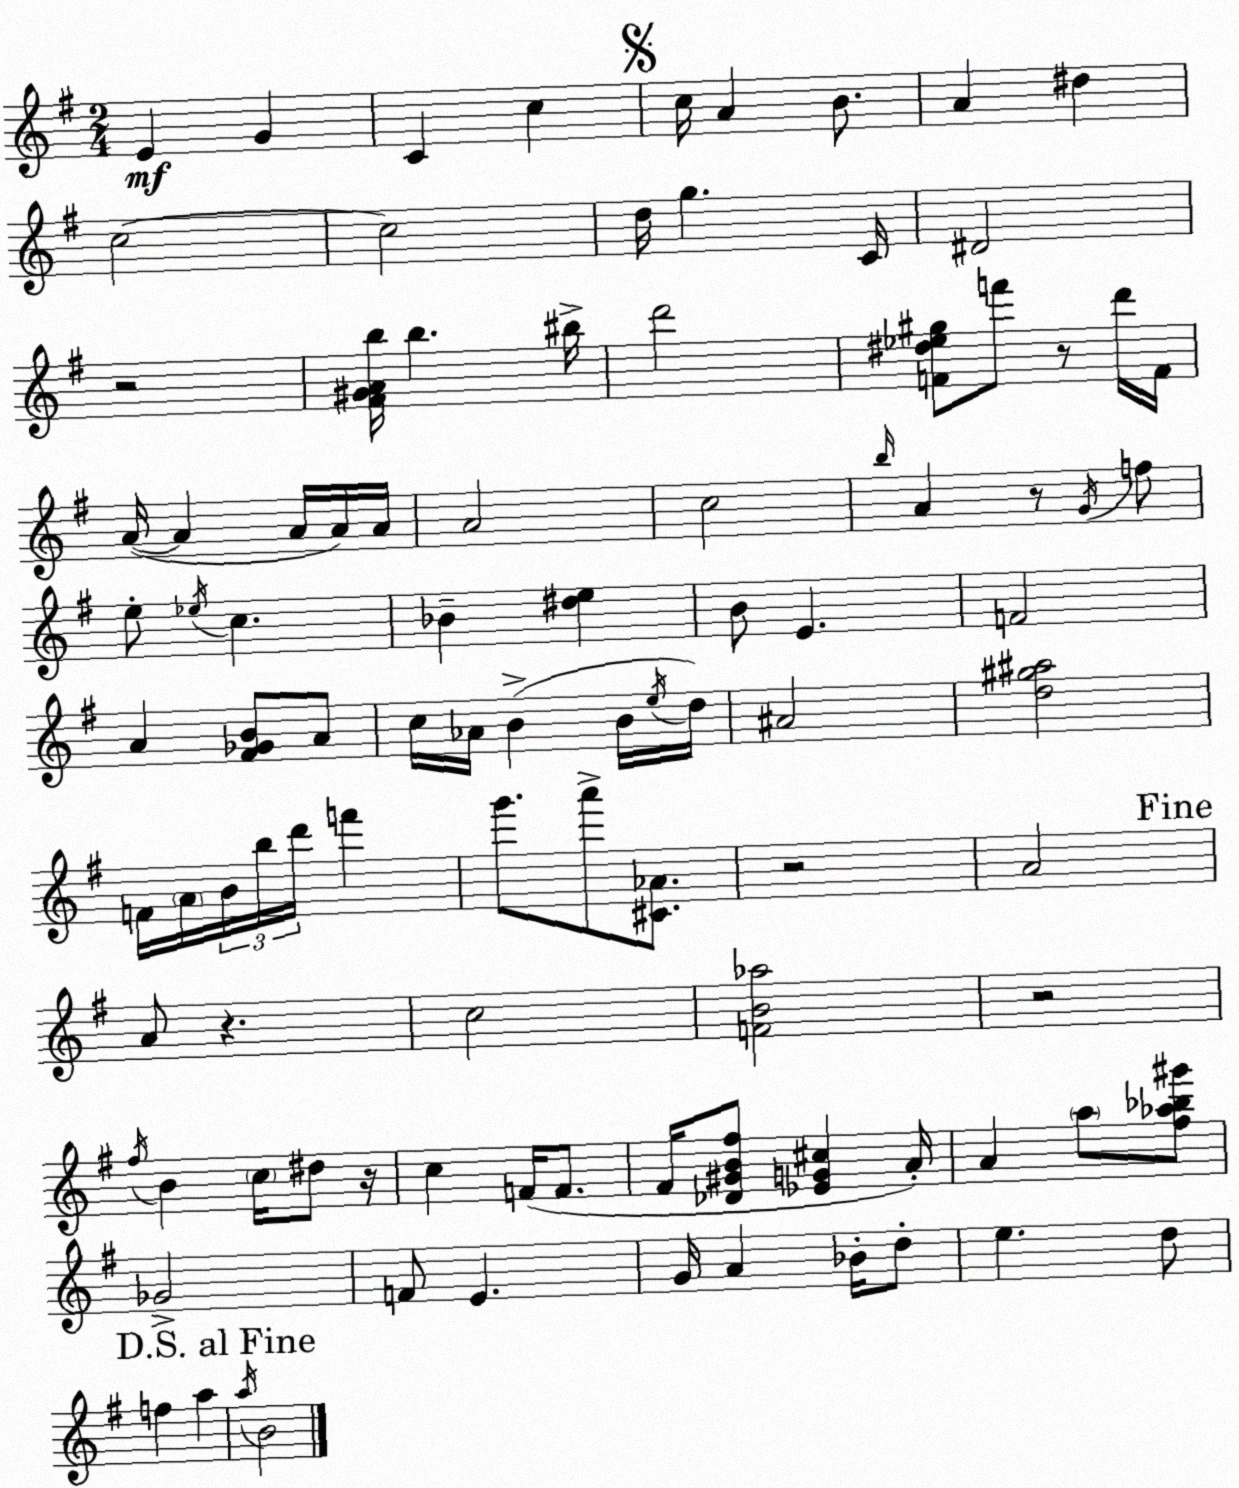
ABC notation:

X:1
T:
M:2/4
L:1/8
K:G
!mf!E2 G2 | C2 c2 !segno!| c/2 A2 B3/2 | A2 ^d2 |
c4- | c4 | d/2 g3 C/2 | ^D4 |
z4 | [F^GAb]/2 b3 !accent!^b/2 | d'4 | [=F^d_e^g] =f' z =d'/2 =F/2 |
(A/2- A2 A/2 A/2) A/2 | A4 | c4 | {b/2} A2 z {/G/2} =f |
.e {/_e/2} c3 | !tenuto!_B2 [^de]2 | B E3 | =F4 |
A2 [F_GB] A | c/2 _A/2 (!accent!B2 B/2 {/e/2} d/2) | ^A4 | [d^g^a]4 |
=F/2 A/2 (3B/2 b/2 d'/2 =f'2 | g'3/2 !accent!a' [^C_A]3/2 | z4 | A4 "^Fine"|
A z3 | c4 | [=FB_a]4 | z4 |
{/f/2} B2 c/2 ^d z/2 | c2 (=F/2 =F3/2 | F/2 [_D^GBf] [_E=G^c]2 .A/2) | A2 a [f_a_b^g'] |
!accent!_G4 | =F E3 | G/2 A2 ._B/2 .d | e3 d |
=f2 a2 | {/a/2} B4 "^D.S. al Fine"|]